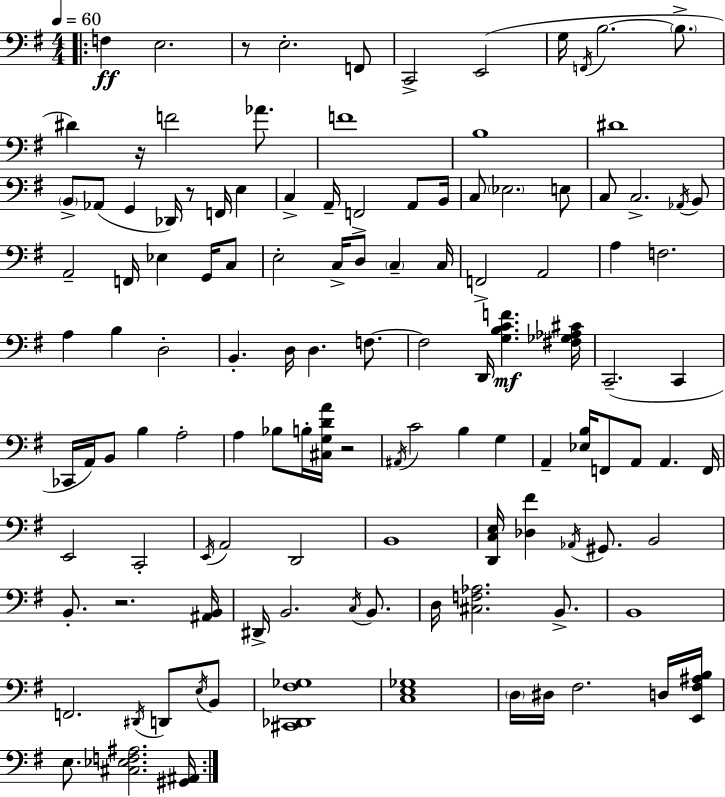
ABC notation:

X:1
T:
M:4/4
L:1/8
Q:1/4=60
K:G clef=bass
|: !ff!=F,2 E,6 | z .E,6 =F,, | !accent!C,,4 (E,,4 | G,/2 {/=F,,/2} B,6- !accent!B,3/2 |
^D2) z/2 =F4 _A3/2 | =F8 | B,8 | ^D8 |
!accent!B,, (_A,, G,,2 _D,,/2) z =F,,/2 E,2 | !accent!C,2 !tenuto!A,,/2 !accent!=F,,4 A,, B,,/2 | C, _E,6 =E, | C, !accent!C,6 {/_A,,/2} B,, |
!tenuto!A,,4 =F,,/2 _E,2 G,,/2 C, | .E,4 !accent!C,/2 D, !tenuto!C,2 C,/2 | !accent!=F,,4 A,,4 | A,2 =F,6 |
A,2 B,2 .D,4 | .B,,3 D,/2 D,3 =F,3/2- | =F,4 D,,/2 !mf![G,B,C=F]3 [^F,_G,_A,^C]/2 | (!tenuto!C,,6 C,,2 |
_C,,/2 A,,/2) B,, B,2 .A,4 | A,2 _B, .=B,/2 [^C,G,DA]/2 z4 | {/^A,,/2} C4 B,2 G,2 | !tenuto!A,,2 [_E,B,]/2 =F,, A,, A,,3 =F,,/2 |
E,,4 .C,,4 | {/E,,/2} A,,4 D,,4 | B,,8 | [D,,C,E,]/2 [_D,F]2 {/_A,,/2} ^G,,3/2 B,,4 |
.B,,3/2 z6 [^A,,B,,]/2 | !accent!^D,,/2 B,,6 {/C,/2} B,,3/2 | D,/2 [^C,=F,_A,]6 !accent!B,,3/2 | B,,8 |
=F,,6 {/^D,,/2} =D,, {/E,/2} B,, | [^C,,_D,,F,_G,]8 | [C,E,_G,]8 | D,/2 ^D,/2 F,6 =D,/2 [E,,F,^A,B,]/2 |
E,3/2 [^C,_E,=F,^A,]6 [^G,,^A,,]/2 :|